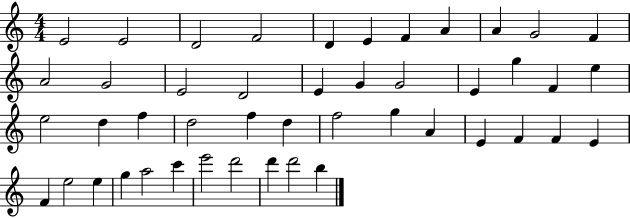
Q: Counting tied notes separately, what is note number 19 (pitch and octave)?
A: E4